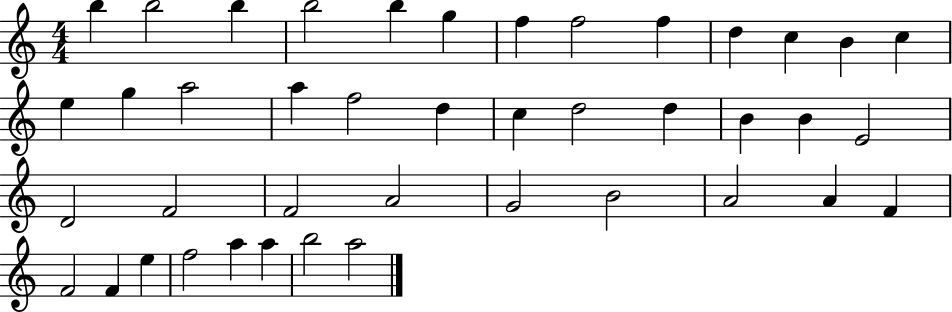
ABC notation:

X:1
T:
M:4/4
L:1/8
K:C
b2 b4 b2 | b4 b2 g2 | f2 f4 f2 | d2 c2 B2 c2 |
e2 g2 a4 | a2 f4 d2 | c2 d4 d2 | B2 B2 E4 |
D4 F4 | F4 A4 | G4 B4 | A4 A2 F2 |
F4 F2 e2 | f4 a2 a2 | b4 a4 |]